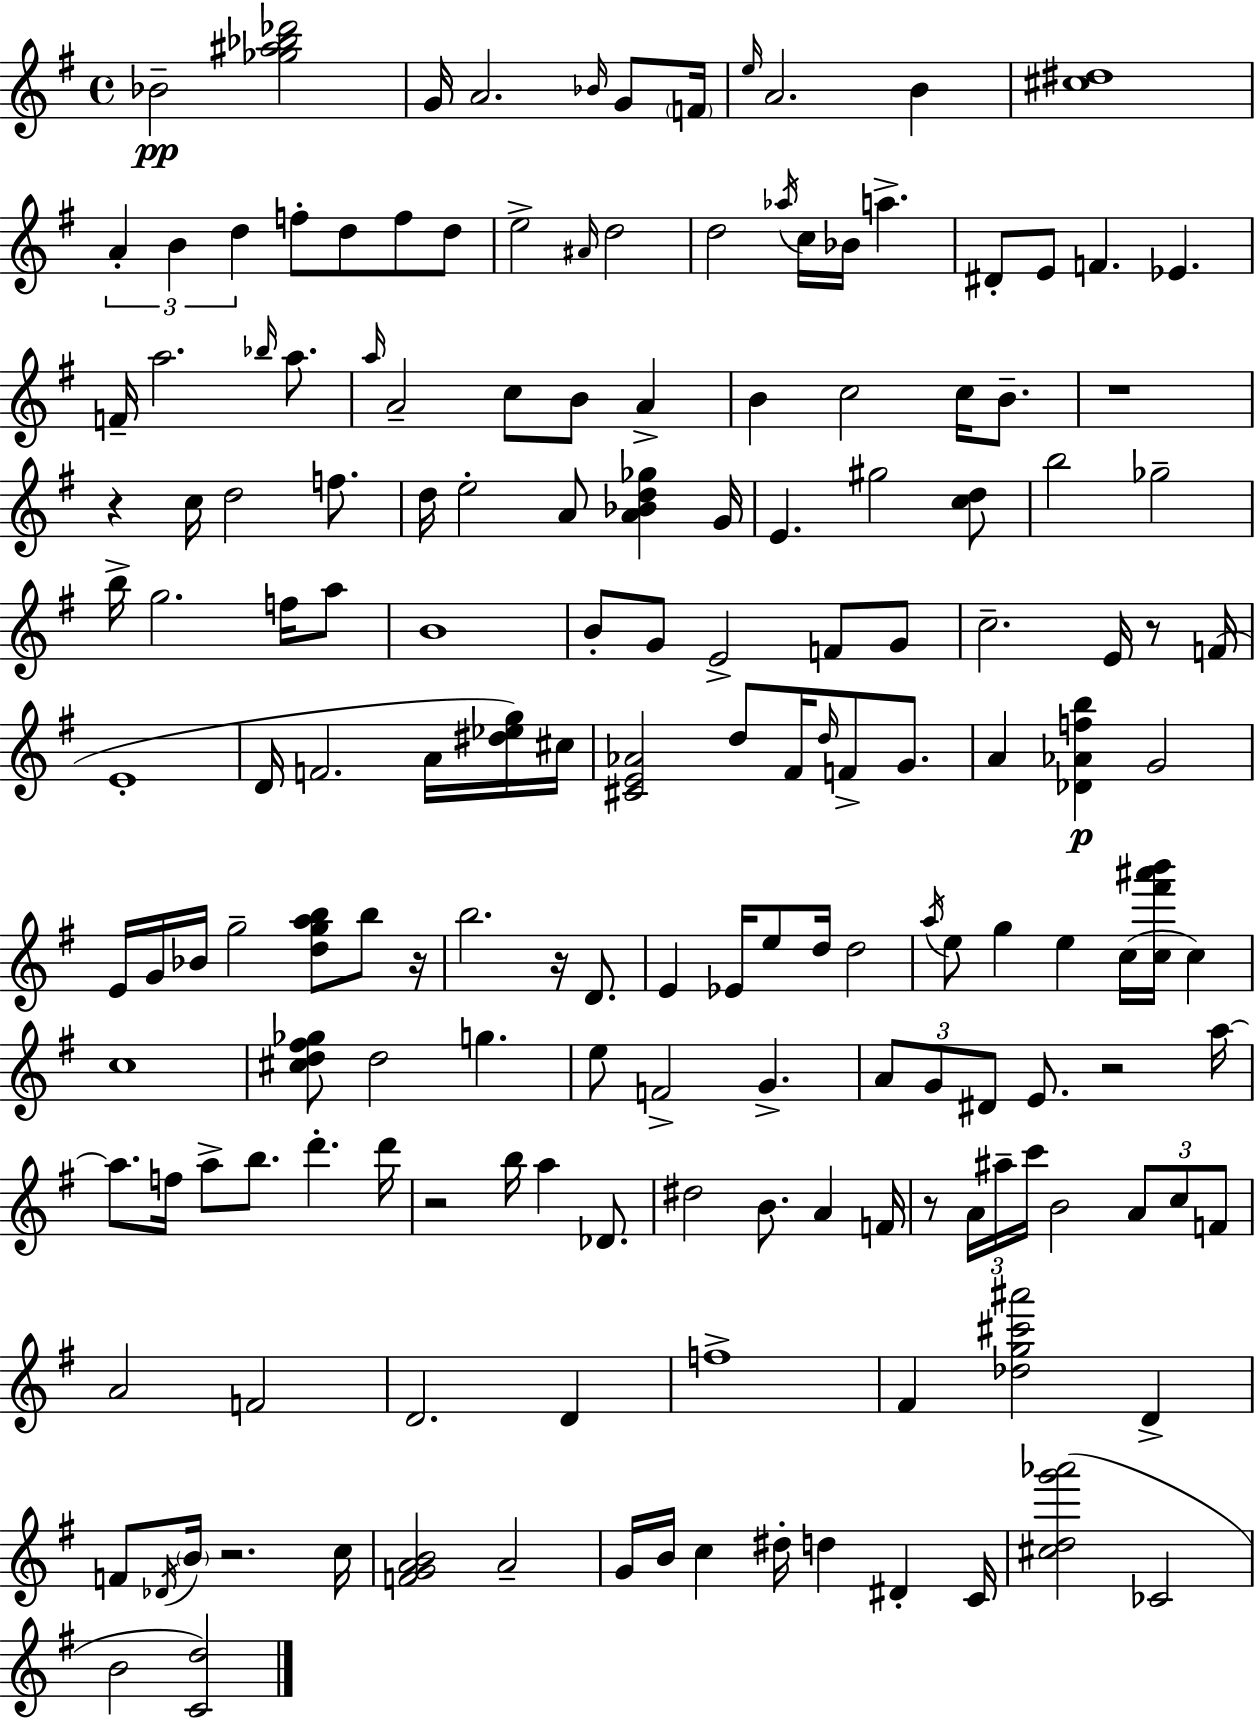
Bb4/h [Gb5,A#5,Bb5,Db6]/h G4/s A4/h. {Bb4/s} G4/e F4/s {E5/s} A4/h. B4/q [C#5,D#5]/w 3(A4/q B4/q D5/q) F5/e D5/e F5/e D5/e E5/h {A#4/s} D5/h D5/h {Ab5/s} C5/s Bb4/s A5/q. D#4/e E4/e F4/q. Eb4/q. F4/s A5/h. {Bb5/s} A5/e. {A5/s} A4/h C5/e B4/e A4/q B4/q C5/h C5/s B4/e. R/w R/q C5/s D5/h F5/e. D5/s E5/h A4/e [A4,Bb4,D5,Gb5]/q G4/s E4/q. G#5/h [C5,D5]/e B5/h Gb5/h B5/s G5/h. F5/s A5/e B4/w B4/e G4/e E4/h F4/e G4/e C5/h. E4/s R/e F4/s E4/w D4/s F4/h. A4/s [D#5,Eb5,G5]/s C#5/s [C#4,E4,Ab4]/h D5/e F#4/s {D5/s} F4/e G4/e. A4/q [Db4,Ab4,F5,B5]/q G4/h E4/s G4/s Bb4/s G5/h [D5,G5,A5,B5]/e B5/e R/s B5/h. R/s D4/e. E4/q Eb4/s E5/e D5/s D5/h {A5/s} E5/e G5/q E5/q C5/s [C5,F#6,A#6,B6]/s C5/q C5/w [C#5,D5,F#5,Gb5]/e D5/h G5/q. E5/e F4/h G4/q. 3(A4/e G4/e D#4/e) E4/e. R/h A5/s A5/e. F5/s A5/e B5/e. D6/q. D6/s R/h B5/s A5/q Db4/e. D#5/h B4/e. A4/q F4/s R/e 3(A4/s A#5/s C6/s) B4/h 3(A4/e C5/e F4/e) A4/h F4/h D4/h. D4/q F5/w F#4/q [Db5,G5,C#6,A#6]/h D4/q F4/e {Db4/s} B4/s R/h. C5/s [F4,G4,A4,B4]/h A4/h G4/s B4/s C5/q D#5/s D5/q D#4/q C4/s [C#5,D5,G6,Ab6]/h Cb4/h B4/h [C4,D5]/h